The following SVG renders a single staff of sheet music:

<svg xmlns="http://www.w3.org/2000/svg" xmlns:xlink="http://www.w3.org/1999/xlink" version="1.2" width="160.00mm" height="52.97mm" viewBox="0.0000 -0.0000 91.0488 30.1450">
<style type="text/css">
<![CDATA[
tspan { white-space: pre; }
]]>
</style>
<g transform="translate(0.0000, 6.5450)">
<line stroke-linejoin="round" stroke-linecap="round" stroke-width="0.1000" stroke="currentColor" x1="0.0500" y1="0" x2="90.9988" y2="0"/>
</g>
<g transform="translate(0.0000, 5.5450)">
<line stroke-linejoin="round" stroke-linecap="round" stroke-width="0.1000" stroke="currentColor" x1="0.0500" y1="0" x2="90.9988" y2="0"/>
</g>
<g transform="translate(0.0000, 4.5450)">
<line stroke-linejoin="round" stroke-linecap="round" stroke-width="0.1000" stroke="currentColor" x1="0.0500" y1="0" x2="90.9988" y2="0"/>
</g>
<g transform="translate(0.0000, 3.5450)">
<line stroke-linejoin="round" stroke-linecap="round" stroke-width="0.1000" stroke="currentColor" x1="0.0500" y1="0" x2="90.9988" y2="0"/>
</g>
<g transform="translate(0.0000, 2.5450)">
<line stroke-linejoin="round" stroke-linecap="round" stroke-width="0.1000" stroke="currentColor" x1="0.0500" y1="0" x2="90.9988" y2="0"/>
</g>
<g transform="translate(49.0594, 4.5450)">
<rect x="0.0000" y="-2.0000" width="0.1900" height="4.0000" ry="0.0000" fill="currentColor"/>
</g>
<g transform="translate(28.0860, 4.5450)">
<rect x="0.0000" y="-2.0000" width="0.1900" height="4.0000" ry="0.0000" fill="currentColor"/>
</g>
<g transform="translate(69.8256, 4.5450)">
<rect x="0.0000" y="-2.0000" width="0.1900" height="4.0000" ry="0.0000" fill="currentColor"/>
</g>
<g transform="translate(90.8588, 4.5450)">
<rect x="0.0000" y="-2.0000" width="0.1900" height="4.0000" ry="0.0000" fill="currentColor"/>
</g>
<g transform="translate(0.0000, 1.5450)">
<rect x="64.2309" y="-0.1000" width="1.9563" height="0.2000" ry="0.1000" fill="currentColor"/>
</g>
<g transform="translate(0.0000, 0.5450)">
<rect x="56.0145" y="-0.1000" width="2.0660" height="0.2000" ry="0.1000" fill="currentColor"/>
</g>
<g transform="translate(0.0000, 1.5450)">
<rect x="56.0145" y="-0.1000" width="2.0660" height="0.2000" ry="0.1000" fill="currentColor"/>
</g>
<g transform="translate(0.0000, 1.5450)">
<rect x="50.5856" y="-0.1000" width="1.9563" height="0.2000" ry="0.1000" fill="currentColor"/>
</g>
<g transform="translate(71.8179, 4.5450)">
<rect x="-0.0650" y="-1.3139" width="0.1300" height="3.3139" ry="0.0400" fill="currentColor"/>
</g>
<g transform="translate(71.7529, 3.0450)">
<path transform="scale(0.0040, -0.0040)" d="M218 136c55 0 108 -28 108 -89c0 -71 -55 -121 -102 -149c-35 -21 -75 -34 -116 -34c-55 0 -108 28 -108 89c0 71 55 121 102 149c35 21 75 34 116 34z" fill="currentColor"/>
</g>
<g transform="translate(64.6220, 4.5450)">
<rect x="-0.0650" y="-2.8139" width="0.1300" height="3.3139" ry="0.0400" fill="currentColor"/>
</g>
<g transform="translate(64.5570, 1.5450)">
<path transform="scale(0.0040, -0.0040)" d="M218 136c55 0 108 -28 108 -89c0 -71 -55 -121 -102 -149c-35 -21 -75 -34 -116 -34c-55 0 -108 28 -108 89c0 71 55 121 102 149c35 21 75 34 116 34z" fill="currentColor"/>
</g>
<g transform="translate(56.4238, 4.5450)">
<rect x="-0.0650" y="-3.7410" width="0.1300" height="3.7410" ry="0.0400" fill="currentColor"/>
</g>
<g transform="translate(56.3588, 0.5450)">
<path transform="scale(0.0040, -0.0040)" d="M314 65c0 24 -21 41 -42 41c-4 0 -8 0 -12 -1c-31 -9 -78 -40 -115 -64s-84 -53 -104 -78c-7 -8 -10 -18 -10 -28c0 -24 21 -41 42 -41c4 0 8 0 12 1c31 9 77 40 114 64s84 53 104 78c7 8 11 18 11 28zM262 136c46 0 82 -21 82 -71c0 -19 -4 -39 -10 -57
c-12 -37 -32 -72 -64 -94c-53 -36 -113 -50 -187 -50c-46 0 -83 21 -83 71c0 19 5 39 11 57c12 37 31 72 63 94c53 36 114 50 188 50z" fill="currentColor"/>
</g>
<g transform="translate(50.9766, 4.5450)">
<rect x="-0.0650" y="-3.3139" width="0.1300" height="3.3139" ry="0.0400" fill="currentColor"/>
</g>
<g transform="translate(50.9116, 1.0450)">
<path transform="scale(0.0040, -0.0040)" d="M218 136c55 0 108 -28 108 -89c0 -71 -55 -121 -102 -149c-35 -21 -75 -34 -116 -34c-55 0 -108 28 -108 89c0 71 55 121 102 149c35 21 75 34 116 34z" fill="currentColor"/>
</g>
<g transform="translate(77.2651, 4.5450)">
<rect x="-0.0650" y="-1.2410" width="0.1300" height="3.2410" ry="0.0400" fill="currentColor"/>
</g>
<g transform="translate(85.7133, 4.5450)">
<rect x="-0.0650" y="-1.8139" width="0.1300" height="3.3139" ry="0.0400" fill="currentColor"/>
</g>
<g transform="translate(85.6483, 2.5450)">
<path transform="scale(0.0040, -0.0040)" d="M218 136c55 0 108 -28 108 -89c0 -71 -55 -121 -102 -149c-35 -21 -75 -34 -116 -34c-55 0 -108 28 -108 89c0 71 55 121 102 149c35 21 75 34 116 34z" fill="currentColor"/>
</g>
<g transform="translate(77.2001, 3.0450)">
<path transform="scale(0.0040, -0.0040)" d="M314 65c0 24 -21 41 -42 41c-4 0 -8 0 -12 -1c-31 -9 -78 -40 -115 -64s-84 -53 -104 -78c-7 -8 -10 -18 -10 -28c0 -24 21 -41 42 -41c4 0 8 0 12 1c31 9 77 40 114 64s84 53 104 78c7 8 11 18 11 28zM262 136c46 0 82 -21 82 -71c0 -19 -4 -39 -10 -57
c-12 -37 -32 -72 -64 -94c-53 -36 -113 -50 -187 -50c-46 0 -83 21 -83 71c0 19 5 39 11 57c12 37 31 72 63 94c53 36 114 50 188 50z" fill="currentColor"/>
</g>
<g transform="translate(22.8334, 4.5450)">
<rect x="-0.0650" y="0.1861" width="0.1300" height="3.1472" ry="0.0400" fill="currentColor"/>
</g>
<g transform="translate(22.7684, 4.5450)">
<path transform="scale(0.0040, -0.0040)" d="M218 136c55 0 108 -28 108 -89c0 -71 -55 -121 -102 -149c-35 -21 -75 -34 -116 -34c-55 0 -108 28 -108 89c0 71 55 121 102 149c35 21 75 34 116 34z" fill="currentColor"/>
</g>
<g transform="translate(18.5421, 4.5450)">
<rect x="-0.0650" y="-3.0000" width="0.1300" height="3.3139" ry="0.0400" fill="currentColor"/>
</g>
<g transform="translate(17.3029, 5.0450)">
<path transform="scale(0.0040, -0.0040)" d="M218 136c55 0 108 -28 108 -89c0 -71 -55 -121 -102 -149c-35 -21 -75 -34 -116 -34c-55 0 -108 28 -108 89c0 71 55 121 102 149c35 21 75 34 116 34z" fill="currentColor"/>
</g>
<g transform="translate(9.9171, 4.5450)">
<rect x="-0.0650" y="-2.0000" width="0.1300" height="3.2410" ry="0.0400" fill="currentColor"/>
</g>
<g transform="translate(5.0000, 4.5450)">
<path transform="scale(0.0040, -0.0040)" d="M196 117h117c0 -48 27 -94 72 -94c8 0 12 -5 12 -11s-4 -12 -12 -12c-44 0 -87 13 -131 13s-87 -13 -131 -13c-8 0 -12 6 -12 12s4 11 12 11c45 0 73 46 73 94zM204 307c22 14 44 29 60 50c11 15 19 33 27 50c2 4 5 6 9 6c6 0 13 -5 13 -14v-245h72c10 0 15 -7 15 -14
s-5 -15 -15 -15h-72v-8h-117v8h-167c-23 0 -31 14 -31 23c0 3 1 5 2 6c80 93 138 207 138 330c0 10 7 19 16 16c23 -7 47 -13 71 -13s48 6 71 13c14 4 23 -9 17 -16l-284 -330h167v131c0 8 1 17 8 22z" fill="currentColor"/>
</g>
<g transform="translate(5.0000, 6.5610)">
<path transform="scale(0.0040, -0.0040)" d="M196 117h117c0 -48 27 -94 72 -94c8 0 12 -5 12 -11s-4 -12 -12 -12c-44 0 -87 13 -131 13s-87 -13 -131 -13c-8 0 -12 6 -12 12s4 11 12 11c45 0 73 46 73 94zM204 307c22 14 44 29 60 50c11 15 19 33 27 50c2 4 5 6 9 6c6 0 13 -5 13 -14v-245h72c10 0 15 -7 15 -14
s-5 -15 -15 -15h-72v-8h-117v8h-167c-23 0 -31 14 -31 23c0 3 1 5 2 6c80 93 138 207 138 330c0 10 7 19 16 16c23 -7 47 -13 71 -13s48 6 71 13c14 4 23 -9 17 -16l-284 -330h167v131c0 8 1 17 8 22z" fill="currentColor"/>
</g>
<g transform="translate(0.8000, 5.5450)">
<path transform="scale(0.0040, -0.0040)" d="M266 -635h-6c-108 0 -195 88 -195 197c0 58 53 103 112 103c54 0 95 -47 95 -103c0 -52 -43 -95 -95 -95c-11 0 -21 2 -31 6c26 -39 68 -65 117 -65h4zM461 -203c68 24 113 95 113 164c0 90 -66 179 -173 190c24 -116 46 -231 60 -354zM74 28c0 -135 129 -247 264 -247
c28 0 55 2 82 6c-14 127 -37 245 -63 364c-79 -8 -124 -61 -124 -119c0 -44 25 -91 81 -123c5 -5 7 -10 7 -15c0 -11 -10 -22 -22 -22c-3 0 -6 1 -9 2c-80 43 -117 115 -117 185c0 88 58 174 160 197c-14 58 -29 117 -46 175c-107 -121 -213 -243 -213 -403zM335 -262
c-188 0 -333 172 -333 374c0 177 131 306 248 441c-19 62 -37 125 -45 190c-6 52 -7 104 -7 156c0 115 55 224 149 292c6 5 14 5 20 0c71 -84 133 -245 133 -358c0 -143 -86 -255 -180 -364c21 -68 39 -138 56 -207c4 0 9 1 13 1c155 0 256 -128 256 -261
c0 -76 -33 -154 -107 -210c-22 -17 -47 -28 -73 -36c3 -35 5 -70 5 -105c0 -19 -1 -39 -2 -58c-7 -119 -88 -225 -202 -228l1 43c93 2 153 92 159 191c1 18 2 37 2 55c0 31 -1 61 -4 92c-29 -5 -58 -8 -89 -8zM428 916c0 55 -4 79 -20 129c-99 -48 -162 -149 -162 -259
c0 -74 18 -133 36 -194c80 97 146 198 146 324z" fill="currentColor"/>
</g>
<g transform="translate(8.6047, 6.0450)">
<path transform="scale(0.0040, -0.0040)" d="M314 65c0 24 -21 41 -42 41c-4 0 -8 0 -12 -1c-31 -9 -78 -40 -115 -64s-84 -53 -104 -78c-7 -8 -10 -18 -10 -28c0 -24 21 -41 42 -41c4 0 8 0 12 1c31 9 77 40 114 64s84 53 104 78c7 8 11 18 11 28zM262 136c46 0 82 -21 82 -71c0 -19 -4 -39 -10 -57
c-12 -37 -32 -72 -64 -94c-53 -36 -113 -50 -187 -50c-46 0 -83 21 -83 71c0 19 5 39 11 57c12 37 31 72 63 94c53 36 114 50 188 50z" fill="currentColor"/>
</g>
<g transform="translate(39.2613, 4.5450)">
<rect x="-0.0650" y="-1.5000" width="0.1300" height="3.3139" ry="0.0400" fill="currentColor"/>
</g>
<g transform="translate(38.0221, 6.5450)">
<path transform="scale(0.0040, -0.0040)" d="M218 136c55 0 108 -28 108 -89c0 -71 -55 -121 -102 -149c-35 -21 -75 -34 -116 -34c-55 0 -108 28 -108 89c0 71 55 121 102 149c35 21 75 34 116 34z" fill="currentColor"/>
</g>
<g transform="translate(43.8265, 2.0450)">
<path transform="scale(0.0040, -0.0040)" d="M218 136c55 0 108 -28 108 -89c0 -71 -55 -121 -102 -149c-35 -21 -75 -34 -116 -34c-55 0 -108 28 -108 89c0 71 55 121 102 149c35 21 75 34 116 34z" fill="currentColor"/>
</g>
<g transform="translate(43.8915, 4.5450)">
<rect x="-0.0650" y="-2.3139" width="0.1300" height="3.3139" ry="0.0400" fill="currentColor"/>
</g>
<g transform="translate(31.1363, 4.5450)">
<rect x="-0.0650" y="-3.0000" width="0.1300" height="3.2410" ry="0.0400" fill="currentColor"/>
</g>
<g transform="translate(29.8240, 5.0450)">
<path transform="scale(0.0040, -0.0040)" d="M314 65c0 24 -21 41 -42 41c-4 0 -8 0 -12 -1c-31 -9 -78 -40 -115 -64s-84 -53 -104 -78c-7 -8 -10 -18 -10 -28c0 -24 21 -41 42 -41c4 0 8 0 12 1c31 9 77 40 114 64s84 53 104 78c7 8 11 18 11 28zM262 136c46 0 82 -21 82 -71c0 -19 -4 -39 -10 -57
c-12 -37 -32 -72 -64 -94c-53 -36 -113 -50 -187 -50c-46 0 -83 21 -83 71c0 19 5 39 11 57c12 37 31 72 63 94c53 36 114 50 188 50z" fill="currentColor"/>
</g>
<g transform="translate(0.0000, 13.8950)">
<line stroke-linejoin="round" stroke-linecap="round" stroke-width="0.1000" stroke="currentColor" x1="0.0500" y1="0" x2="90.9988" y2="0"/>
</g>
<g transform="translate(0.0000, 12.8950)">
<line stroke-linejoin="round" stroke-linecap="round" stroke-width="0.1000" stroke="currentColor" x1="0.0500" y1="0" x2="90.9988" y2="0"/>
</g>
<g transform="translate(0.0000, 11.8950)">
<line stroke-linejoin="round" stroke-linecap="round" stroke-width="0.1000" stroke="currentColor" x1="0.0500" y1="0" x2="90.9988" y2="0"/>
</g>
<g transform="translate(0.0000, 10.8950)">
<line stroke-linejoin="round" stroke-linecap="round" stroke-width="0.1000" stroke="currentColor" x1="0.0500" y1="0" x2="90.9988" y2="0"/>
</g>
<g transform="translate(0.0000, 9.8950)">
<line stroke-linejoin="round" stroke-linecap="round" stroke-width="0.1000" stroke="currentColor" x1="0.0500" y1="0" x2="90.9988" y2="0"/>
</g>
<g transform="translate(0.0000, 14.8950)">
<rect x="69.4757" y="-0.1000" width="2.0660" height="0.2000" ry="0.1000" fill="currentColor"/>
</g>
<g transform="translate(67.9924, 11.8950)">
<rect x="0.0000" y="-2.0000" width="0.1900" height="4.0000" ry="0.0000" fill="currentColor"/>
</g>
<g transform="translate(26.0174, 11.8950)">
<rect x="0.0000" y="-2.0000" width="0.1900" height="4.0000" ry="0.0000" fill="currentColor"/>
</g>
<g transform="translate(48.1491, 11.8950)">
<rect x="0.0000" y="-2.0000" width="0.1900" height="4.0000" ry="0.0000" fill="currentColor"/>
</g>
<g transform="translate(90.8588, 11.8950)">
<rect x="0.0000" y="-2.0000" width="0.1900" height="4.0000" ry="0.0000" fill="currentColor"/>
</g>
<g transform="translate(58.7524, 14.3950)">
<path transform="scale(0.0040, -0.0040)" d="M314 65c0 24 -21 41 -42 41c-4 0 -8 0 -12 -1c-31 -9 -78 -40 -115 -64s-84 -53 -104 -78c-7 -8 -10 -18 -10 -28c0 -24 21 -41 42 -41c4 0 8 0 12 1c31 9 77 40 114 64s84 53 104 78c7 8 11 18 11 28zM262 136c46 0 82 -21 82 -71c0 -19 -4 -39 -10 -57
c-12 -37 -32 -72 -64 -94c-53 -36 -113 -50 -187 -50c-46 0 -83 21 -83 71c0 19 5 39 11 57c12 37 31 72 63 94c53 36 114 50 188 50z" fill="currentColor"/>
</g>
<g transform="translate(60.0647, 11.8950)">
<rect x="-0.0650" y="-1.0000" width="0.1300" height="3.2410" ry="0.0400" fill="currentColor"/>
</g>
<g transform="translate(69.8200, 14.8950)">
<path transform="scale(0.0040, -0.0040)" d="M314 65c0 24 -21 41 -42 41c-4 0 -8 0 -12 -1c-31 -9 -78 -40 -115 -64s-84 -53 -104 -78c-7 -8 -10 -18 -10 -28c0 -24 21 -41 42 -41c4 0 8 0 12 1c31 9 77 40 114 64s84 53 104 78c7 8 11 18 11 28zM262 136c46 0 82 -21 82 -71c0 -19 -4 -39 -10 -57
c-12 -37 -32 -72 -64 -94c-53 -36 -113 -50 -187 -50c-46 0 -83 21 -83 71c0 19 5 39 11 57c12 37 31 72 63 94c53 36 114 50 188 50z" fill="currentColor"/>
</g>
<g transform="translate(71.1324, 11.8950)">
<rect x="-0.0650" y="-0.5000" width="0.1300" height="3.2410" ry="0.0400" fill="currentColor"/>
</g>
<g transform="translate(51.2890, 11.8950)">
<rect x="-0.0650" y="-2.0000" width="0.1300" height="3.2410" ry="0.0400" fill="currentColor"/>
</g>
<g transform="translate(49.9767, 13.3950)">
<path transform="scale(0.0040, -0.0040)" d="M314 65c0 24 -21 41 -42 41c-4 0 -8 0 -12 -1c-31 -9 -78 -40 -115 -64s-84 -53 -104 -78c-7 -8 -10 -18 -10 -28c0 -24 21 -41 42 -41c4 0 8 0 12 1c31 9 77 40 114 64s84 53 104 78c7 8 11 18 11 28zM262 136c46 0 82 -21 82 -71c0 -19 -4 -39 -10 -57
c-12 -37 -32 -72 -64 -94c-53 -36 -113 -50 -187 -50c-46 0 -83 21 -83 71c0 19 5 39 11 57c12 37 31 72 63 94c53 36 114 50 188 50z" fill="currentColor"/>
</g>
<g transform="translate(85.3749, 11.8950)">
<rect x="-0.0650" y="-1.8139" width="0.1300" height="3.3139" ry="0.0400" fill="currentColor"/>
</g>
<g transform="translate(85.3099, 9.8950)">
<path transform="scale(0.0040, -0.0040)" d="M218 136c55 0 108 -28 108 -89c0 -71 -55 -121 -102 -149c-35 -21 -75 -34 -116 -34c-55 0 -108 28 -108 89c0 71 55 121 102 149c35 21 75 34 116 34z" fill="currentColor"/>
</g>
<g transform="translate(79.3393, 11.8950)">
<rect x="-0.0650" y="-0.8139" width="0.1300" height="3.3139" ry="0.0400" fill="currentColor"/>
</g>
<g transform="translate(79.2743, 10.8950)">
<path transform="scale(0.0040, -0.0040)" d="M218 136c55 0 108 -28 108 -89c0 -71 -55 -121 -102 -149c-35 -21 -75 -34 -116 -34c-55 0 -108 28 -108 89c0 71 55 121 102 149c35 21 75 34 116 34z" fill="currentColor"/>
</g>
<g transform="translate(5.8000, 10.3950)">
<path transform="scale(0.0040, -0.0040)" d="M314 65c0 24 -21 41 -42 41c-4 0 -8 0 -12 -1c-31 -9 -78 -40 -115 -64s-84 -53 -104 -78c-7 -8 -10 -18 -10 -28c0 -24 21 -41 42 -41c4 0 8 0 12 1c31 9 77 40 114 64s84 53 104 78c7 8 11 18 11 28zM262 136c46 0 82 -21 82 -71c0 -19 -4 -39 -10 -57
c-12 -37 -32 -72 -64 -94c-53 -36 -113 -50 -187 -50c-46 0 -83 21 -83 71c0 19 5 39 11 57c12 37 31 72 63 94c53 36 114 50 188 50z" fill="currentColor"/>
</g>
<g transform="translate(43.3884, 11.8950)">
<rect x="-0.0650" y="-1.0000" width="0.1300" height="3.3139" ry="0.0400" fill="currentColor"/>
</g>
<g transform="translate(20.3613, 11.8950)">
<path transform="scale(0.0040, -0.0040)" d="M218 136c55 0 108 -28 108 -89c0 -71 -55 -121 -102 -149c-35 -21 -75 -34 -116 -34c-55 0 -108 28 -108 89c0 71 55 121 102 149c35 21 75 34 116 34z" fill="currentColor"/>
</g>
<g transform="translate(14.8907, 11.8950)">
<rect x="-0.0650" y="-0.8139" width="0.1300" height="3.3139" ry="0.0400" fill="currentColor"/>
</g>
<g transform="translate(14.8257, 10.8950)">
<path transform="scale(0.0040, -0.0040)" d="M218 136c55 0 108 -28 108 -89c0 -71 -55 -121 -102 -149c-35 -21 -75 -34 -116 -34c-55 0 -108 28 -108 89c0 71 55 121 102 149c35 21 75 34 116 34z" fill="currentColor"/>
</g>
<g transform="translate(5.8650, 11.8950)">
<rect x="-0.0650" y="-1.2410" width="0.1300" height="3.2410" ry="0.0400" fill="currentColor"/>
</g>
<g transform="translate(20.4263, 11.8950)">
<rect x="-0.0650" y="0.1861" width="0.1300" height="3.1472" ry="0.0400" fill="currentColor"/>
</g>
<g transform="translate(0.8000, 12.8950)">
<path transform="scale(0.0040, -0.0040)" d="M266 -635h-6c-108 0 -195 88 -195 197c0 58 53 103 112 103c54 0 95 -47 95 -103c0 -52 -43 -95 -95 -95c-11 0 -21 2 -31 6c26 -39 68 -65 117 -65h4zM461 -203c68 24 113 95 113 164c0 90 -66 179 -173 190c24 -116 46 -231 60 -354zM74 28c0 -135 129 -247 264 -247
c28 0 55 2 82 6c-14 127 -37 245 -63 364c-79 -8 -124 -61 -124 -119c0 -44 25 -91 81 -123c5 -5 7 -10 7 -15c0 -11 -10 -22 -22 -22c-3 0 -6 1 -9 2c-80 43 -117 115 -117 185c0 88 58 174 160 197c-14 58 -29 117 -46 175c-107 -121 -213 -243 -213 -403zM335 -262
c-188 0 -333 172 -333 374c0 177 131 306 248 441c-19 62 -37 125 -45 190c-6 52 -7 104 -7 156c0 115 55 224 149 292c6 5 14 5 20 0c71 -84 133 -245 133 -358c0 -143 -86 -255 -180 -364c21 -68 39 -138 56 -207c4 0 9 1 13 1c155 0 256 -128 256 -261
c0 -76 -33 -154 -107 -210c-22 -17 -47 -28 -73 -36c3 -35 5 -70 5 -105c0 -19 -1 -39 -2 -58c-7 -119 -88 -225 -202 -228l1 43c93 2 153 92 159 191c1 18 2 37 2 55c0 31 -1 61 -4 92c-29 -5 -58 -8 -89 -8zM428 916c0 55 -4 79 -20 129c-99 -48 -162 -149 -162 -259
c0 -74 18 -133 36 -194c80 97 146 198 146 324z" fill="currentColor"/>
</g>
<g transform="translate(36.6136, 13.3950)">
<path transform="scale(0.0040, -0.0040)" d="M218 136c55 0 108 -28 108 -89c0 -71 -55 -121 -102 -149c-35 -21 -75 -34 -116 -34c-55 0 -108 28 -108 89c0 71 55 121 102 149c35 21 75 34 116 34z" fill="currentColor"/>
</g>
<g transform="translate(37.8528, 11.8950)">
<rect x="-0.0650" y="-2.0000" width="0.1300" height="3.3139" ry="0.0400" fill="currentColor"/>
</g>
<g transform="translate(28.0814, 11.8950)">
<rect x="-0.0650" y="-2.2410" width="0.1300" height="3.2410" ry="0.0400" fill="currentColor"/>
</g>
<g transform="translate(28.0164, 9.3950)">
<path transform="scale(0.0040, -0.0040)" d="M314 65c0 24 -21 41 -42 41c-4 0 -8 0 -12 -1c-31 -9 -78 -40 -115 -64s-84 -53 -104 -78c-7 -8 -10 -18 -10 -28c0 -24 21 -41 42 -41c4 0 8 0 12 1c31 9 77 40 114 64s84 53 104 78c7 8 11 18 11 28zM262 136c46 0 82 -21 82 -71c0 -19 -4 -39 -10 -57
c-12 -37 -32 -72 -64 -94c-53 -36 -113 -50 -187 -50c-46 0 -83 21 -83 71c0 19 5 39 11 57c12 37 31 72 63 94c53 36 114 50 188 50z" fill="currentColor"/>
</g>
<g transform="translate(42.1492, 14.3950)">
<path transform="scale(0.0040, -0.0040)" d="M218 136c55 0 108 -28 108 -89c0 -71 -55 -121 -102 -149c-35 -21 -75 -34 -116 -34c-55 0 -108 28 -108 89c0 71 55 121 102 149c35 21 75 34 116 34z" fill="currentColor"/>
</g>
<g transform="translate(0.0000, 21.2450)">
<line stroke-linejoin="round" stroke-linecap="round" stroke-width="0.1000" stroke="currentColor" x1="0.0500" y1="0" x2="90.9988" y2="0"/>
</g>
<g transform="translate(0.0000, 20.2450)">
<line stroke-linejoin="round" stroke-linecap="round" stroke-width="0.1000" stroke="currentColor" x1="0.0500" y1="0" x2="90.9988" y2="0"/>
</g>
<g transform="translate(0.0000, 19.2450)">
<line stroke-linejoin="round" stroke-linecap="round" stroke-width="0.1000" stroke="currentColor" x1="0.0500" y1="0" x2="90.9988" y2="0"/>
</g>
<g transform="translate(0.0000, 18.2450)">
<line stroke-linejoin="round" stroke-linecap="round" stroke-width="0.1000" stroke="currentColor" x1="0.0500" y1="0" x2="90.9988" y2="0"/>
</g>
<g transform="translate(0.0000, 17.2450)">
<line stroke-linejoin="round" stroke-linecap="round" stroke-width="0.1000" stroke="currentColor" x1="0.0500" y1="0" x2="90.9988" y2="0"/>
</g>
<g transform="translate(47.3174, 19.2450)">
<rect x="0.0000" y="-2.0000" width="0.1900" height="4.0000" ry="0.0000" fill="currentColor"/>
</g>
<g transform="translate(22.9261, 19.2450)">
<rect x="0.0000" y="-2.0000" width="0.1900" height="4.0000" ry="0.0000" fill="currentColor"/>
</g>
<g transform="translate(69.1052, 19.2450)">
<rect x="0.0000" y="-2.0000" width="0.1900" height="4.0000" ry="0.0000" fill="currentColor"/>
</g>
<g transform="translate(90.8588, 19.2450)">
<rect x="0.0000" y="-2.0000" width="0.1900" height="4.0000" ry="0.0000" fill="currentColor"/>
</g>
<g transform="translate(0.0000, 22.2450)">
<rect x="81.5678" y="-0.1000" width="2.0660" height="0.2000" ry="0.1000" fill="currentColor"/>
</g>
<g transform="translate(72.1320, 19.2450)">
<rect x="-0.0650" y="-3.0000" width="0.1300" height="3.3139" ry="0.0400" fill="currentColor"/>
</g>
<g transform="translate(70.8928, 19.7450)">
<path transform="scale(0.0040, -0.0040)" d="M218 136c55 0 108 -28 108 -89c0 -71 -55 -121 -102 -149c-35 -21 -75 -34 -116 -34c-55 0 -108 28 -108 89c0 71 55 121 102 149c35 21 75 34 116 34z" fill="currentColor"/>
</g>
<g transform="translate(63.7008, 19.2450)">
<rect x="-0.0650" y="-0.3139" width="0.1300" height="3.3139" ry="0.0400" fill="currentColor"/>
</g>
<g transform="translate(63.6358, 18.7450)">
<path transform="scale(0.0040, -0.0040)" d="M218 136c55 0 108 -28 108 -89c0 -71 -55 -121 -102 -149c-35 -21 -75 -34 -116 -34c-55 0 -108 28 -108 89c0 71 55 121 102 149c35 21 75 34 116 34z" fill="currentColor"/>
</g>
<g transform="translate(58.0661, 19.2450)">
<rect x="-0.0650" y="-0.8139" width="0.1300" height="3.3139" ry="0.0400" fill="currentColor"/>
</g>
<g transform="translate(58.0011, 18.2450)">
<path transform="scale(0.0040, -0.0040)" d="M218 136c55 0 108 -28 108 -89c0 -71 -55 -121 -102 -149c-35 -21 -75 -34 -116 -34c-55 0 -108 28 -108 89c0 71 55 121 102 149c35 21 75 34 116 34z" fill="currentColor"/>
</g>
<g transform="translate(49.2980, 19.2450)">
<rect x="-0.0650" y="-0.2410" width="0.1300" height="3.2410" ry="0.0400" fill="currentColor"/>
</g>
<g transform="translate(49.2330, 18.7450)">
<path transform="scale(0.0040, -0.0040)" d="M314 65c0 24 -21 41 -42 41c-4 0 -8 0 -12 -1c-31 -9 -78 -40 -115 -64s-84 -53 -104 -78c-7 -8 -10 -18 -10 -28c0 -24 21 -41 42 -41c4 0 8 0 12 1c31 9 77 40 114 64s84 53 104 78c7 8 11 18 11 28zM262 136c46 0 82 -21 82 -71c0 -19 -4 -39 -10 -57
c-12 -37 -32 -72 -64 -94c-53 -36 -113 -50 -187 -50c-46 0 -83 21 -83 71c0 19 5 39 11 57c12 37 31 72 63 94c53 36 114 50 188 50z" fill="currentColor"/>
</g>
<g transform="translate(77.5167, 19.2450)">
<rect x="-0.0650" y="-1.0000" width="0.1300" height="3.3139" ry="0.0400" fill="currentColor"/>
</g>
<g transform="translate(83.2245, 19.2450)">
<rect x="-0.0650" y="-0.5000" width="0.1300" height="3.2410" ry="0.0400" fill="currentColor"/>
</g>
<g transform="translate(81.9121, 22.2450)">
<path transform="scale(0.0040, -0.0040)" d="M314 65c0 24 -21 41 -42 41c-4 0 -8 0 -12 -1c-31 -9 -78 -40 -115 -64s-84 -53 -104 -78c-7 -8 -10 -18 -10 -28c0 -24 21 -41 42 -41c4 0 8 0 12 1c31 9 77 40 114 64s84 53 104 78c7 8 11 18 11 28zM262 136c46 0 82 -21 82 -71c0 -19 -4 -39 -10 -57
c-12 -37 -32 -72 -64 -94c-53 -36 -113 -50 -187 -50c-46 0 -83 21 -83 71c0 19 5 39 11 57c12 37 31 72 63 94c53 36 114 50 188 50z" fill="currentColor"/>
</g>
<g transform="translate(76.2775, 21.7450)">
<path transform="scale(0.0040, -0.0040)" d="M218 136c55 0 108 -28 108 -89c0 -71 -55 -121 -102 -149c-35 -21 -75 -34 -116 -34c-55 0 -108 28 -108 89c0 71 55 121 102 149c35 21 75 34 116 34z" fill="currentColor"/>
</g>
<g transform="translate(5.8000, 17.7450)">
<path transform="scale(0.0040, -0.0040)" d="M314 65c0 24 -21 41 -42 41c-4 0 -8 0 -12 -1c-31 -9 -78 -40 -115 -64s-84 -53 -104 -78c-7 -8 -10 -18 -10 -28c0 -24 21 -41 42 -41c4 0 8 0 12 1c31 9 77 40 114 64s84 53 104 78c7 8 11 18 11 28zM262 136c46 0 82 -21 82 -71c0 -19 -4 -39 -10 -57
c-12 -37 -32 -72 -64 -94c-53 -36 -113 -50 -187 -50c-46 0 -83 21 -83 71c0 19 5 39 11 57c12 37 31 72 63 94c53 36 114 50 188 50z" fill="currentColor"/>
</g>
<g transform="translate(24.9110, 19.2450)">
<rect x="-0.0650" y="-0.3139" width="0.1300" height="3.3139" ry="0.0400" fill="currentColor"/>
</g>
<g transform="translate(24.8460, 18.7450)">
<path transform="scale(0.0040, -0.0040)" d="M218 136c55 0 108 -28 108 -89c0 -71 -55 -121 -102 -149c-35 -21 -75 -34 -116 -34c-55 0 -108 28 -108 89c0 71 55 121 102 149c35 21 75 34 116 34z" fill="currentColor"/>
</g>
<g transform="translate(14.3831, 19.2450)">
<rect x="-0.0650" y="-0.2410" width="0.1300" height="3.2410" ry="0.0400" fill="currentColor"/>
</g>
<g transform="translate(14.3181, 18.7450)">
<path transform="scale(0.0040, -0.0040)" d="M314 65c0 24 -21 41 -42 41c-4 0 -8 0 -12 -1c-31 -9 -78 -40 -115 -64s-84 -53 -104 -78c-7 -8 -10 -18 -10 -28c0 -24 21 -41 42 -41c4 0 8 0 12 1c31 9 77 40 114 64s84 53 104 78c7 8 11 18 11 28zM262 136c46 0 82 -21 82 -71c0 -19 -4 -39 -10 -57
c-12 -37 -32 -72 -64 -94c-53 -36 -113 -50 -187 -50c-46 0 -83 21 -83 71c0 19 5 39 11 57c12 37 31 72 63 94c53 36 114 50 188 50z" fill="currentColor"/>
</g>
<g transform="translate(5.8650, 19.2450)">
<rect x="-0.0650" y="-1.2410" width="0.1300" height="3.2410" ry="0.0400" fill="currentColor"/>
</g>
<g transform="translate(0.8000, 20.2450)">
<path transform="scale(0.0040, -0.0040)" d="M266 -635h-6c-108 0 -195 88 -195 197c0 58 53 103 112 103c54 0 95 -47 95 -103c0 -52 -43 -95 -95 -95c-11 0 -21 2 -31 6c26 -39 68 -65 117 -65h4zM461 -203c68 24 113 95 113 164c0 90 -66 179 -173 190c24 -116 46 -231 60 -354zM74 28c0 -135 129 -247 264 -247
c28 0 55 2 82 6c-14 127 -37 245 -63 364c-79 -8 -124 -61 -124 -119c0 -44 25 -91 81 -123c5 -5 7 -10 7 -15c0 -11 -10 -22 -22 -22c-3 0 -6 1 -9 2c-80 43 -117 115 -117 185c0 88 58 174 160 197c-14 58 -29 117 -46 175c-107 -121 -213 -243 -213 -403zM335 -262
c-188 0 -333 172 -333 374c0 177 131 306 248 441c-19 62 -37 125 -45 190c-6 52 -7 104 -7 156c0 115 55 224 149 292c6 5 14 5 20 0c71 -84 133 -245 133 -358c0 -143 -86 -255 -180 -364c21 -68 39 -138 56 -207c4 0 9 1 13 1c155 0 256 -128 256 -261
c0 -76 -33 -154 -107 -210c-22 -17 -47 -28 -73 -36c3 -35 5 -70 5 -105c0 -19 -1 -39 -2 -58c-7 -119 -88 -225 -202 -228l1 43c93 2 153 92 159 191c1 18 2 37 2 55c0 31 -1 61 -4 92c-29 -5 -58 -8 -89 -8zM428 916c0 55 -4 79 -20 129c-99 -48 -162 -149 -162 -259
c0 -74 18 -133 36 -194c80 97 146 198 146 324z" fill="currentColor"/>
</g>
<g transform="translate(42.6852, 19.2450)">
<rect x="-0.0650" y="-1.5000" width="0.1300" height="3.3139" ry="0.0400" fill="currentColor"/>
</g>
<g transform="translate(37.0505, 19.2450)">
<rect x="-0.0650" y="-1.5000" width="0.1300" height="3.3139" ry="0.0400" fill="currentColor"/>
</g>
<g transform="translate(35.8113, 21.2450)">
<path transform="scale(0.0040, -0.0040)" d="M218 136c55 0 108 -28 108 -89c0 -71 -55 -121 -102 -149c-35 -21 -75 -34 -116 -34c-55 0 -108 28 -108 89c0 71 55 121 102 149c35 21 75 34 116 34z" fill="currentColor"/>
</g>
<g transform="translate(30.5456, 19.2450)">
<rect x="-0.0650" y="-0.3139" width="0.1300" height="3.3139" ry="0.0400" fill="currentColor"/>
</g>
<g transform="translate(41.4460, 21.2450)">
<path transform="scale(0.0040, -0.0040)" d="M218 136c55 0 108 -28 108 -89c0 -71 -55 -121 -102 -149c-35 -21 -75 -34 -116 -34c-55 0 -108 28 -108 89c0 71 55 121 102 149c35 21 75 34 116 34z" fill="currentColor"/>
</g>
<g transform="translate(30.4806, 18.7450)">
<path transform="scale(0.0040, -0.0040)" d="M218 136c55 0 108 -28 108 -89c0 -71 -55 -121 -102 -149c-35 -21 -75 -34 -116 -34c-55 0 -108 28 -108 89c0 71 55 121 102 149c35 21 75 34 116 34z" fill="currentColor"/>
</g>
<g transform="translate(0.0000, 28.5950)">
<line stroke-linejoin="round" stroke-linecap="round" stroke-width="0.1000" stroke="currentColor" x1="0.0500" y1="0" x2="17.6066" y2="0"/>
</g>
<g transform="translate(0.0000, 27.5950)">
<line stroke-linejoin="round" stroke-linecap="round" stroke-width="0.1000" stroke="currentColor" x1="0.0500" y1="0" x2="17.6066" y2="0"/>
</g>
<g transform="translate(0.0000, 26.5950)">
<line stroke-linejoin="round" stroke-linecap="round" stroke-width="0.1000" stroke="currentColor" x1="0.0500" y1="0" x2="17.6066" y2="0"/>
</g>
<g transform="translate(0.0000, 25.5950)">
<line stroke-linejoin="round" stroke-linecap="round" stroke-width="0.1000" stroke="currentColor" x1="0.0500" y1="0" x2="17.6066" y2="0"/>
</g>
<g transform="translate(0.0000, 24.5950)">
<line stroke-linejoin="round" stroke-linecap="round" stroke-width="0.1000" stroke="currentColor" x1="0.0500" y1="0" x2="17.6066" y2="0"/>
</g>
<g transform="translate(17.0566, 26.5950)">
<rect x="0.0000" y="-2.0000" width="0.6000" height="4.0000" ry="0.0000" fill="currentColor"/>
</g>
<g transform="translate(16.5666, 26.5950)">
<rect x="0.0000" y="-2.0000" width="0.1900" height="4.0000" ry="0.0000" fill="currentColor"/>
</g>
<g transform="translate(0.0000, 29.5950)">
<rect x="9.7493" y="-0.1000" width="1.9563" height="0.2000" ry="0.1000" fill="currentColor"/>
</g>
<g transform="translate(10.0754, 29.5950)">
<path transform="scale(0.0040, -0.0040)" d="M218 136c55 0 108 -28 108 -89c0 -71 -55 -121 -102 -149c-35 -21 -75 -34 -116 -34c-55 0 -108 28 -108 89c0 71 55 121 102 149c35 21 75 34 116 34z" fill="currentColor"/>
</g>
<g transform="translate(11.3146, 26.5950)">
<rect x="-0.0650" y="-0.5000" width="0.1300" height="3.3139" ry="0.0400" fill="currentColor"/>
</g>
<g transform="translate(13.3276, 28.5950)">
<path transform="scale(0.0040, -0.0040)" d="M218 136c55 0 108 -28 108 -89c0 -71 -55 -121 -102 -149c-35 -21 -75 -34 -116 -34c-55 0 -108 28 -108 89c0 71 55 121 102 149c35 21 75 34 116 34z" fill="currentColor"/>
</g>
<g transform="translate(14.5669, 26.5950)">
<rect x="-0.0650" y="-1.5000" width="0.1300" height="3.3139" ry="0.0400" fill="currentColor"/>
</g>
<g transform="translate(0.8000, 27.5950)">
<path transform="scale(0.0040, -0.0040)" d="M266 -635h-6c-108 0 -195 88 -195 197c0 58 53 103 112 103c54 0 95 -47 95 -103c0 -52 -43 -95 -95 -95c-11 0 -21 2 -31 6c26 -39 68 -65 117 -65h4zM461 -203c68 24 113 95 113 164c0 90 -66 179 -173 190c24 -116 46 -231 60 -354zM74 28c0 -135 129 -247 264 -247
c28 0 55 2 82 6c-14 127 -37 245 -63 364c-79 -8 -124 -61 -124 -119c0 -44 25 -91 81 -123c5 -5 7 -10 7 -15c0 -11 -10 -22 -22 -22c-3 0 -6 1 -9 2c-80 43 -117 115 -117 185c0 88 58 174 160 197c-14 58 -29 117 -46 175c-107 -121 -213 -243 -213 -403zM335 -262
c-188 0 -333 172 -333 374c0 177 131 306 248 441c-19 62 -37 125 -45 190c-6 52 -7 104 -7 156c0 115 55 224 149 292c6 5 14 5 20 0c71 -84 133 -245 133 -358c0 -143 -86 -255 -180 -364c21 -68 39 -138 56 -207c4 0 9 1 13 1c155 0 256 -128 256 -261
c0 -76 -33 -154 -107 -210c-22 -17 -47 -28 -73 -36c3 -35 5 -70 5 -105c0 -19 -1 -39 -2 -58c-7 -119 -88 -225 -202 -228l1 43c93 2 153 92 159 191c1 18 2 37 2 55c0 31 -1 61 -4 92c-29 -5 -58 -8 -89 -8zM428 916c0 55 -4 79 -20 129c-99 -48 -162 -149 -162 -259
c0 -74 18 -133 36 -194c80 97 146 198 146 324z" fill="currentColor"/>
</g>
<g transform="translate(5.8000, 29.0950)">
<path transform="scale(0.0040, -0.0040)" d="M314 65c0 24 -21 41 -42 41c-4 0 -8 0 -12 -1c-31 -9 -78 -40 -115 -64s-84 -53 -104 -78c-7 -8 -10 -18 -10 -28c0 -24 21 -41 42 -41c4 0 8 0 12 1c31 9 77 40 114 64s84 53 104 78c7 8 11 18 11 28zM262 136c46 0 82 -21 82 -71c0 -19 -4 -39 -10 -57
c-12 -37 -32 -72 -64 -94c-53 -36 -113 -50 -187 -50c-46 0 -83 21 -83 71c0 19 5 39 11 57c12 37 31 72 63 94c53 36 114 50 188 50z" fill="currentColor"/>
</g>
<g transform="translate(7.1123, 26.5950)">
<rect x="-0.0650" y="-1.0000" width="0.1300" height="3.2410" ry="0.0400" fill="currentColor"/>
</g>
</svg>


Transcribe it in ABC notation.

X:1
T:
M:4/4
L:1/8
K:C
F4 A2 B2 | A4 E2 g2 | b2 c'4 a2 | e2 e4 f2 |
e4 d2 B2 | g4 F2 D2 | F4 D4 | C4 d2 f2 |
e4 c4 | c2 c2 E2 E2 | c4 d2 c2 | A2 D2 C4 |
D4 C2 E2 |]